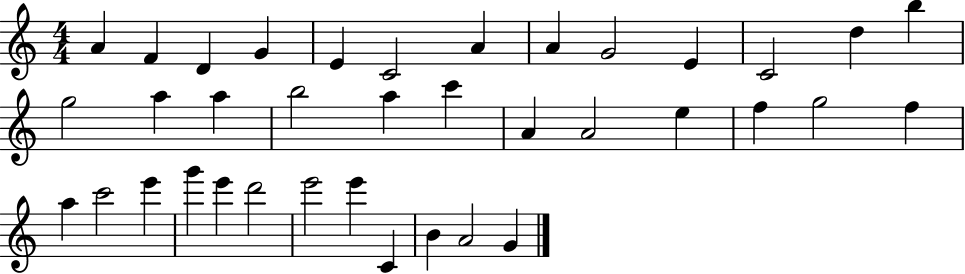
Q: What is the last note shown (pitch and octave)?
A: G4